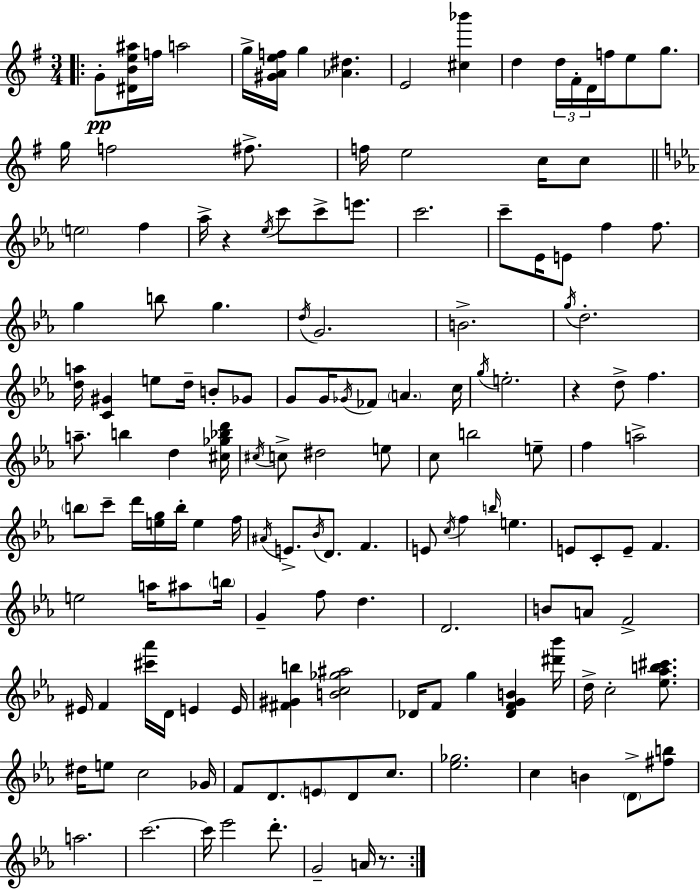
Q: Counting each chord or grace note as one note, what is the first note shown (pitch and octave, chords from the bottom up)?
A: G4